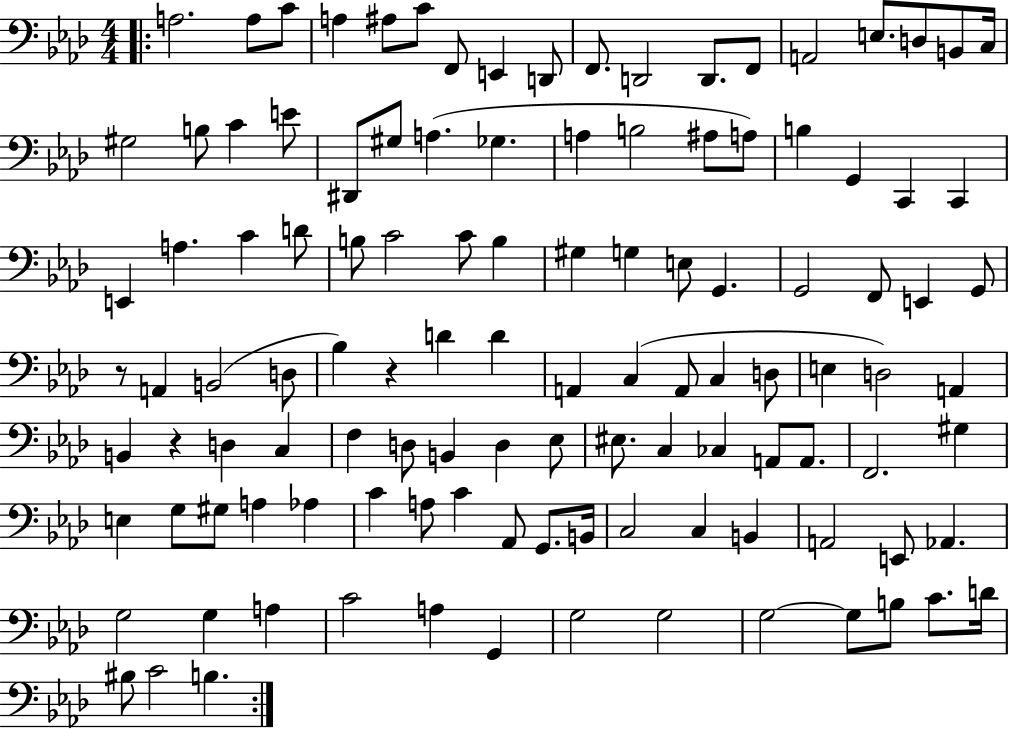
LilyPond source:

{
  \clef bass
  \numericTimeSignature
  \time 4/4
  \key aes \major
  \repeat volta 2 { \bar ".|:" a2. a8 c'8 | a4 ais8 c'8 f,8 e,4 d,8 | f,8. d,2 d,8. f,8 | a,2 e8. d8 b,8 c16 | \break gis2 b8 c'4 e'8 | dis,8 gis8 a4.( ges4. | a4 b2 ais8 a8) | b4 g,4 c,4 c,4 | \break e,4 a4. c'4 d'8 | b8 c'2 c'8 b4 | gis4 g4 e8 g,4. | g,2 f,8 e,4 g,8 | \break r8 a,4 b,2( d8 | bes4) r4 d'4 d'4 | a,4 c4( a,8 c4 d8 | e4 d2) a,4 | \break b,4 r4 d4 c4 | f4 d8 b,4 d4 ees8 | eis8. c4 ces4 a,8 a,8. | f,2. gis4 | \break e4 g8 gis8 a4 aes4 | c'4 a8 c'4 aes,8 g,8. b,16 | c2 c4 b,4 | a,2 e,8 aes,4. | \break g2 g4 a4 | c'2 a4 g,4 | g2 g2 | g2~ g8 b8 c'8. d'16 | \break bis8 c'2 b4. | }
}